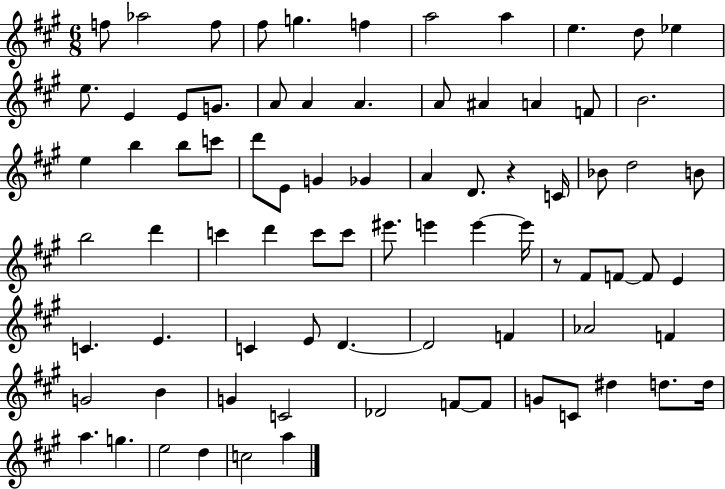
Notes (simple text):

F5/e Ab5/h F5/e F#5/e G5/q. F5/q A5/h A5/q E5/q. D5/e Eb5/q E5/e. E4/q E4/e G4/e. A4/e A4/q A4/q. A4/e A#4/q A4/q F4/e B4/h. E5/q B5/q B5/e C6/e D6/e E4/e G4/q Gb4/q A4/q D4/e. R/q C4/s Bb4/e D5/h B4/e B5/h D6/q C6/q D6/q C6/e C6/e E#6/e. E6/q E6/q E6/s R/e F#4/e F4/e F4/e E4/q C4/q. E4/q. C4/q E4/e D4/q. D4/h F4/q Ab4/h F4/q G4/h B4/q G4/q C4/h Db4/h F4/e F4/e G4/e C4/e D#5/q D5/e. D5/s A5/q. G5/q. E5/h D5/q C5/h A5/q